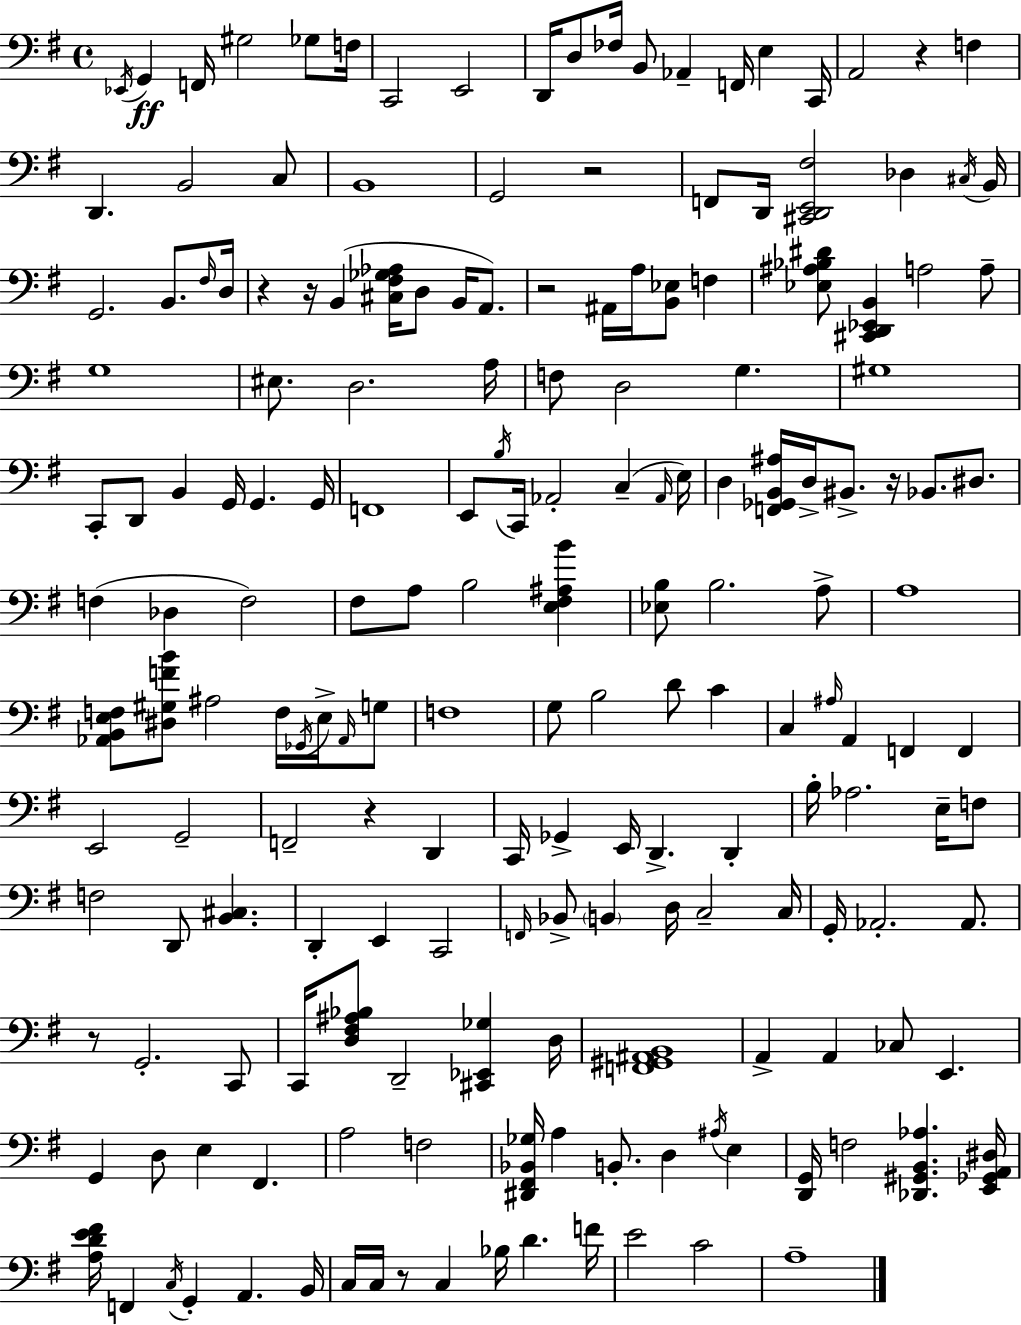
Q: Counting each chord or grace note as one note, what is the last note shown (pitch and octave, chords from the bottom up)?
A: A3